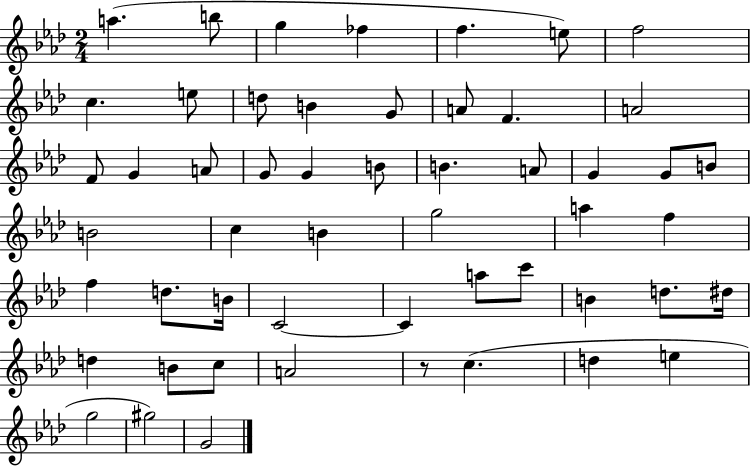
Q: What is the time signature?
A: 2/4